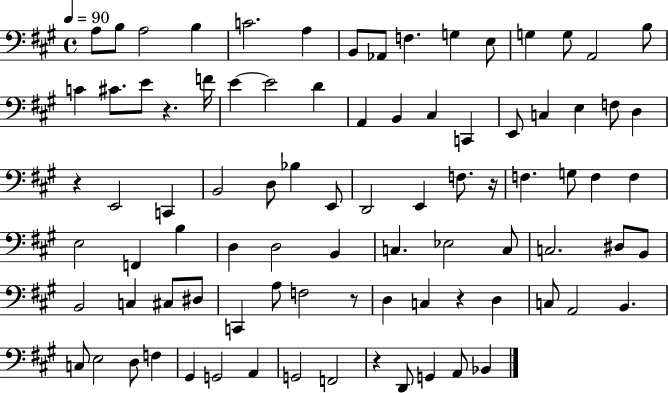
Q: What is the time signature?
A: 4/4